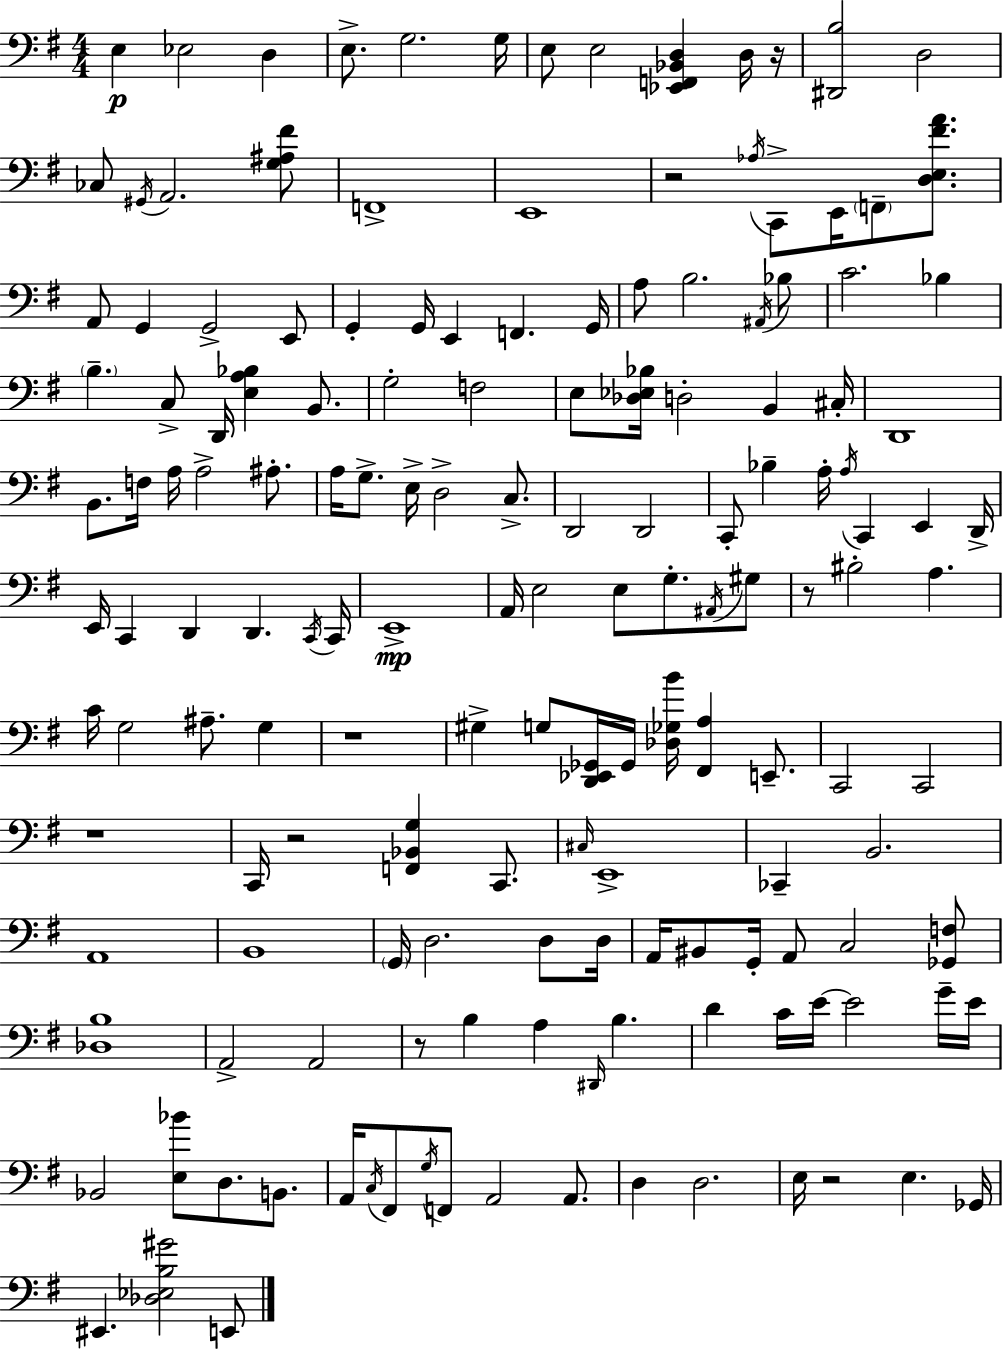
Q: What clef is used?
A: bass